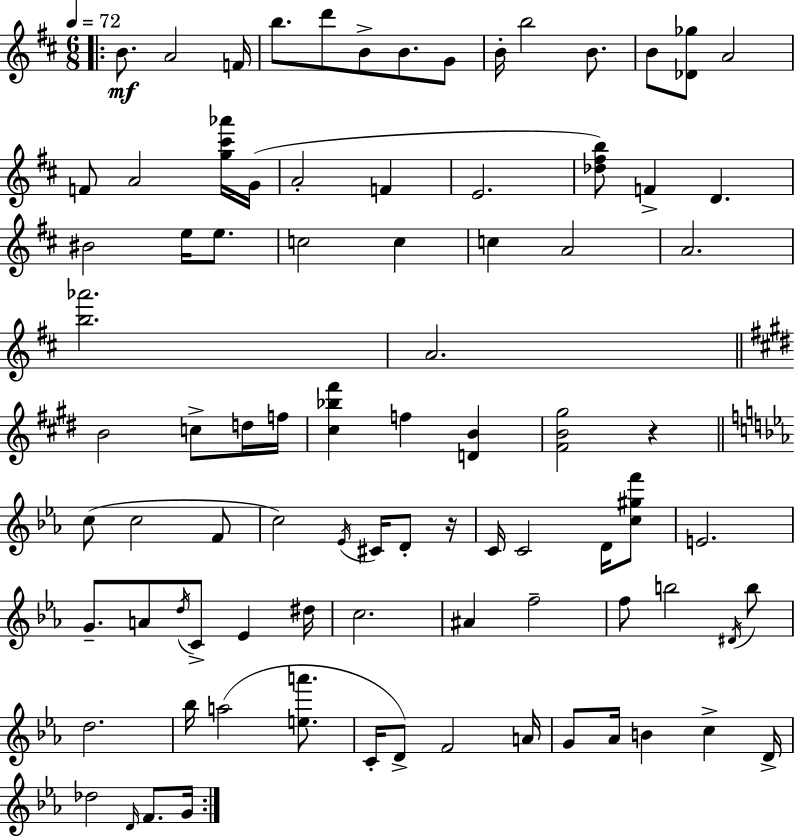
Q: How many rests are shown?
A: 2